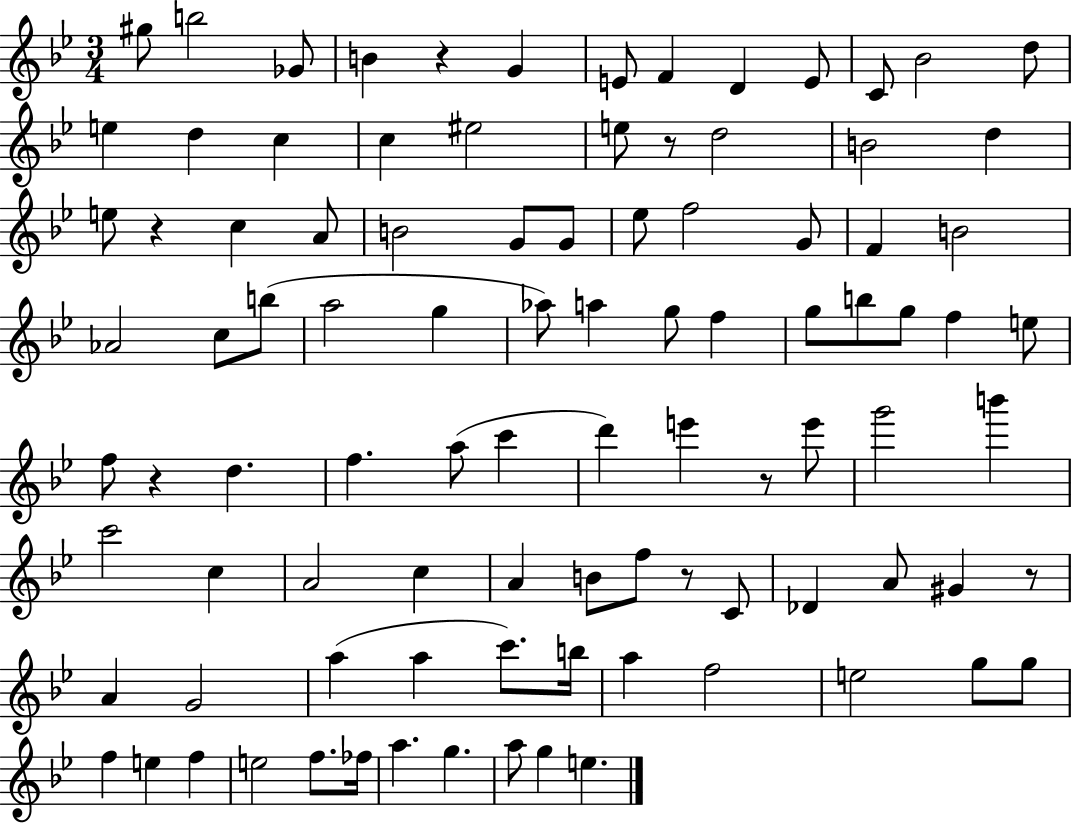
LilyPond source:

{
  \clef treble
  \numericTimeSignature
  \time 3/4
  \key bes \major
  gis''8 b''2 ges'8 | b'4 r4 g'4 | e'8 f'4 d'4 e'8 | c'8 bes'2 d''8 | \break e''4 d''4 c''4 | c''4 eis''2 | e''8 r8 d''2 | b'2 d''4 | \break e''8 r4 c''4 a'8 | b'2 g'8 g'8 | ees''8 f''2 g'8 | f'4 b'2 | \break aes'2 c''8 b''8( | a''2 g''4 | aes''8) a''4 g''8 f''4 | g''8 b''8 g''8 f''4 e''8 | \break f''8 r4 d''4. | f''4. a''8( c'''4 | d'''4) e'''4 r8 e'''8 | g'''2 b'''4 | \break c'''2 c''4 | a'2 c''4 | a'4 b'8 f''8 r8 c'8 | des'4 a'8 gis'4 r8 | \break a'4 g'2 | a''4( a''4 c'''8.) b''16 | a''4 f''2 | e''2 g''8 g''8 | \break f''4 e''4 f''4 | e''2 f''8. fes''16 | a''4. g''4. | a''8 g''4 e''4. | \break \bar "|."
}